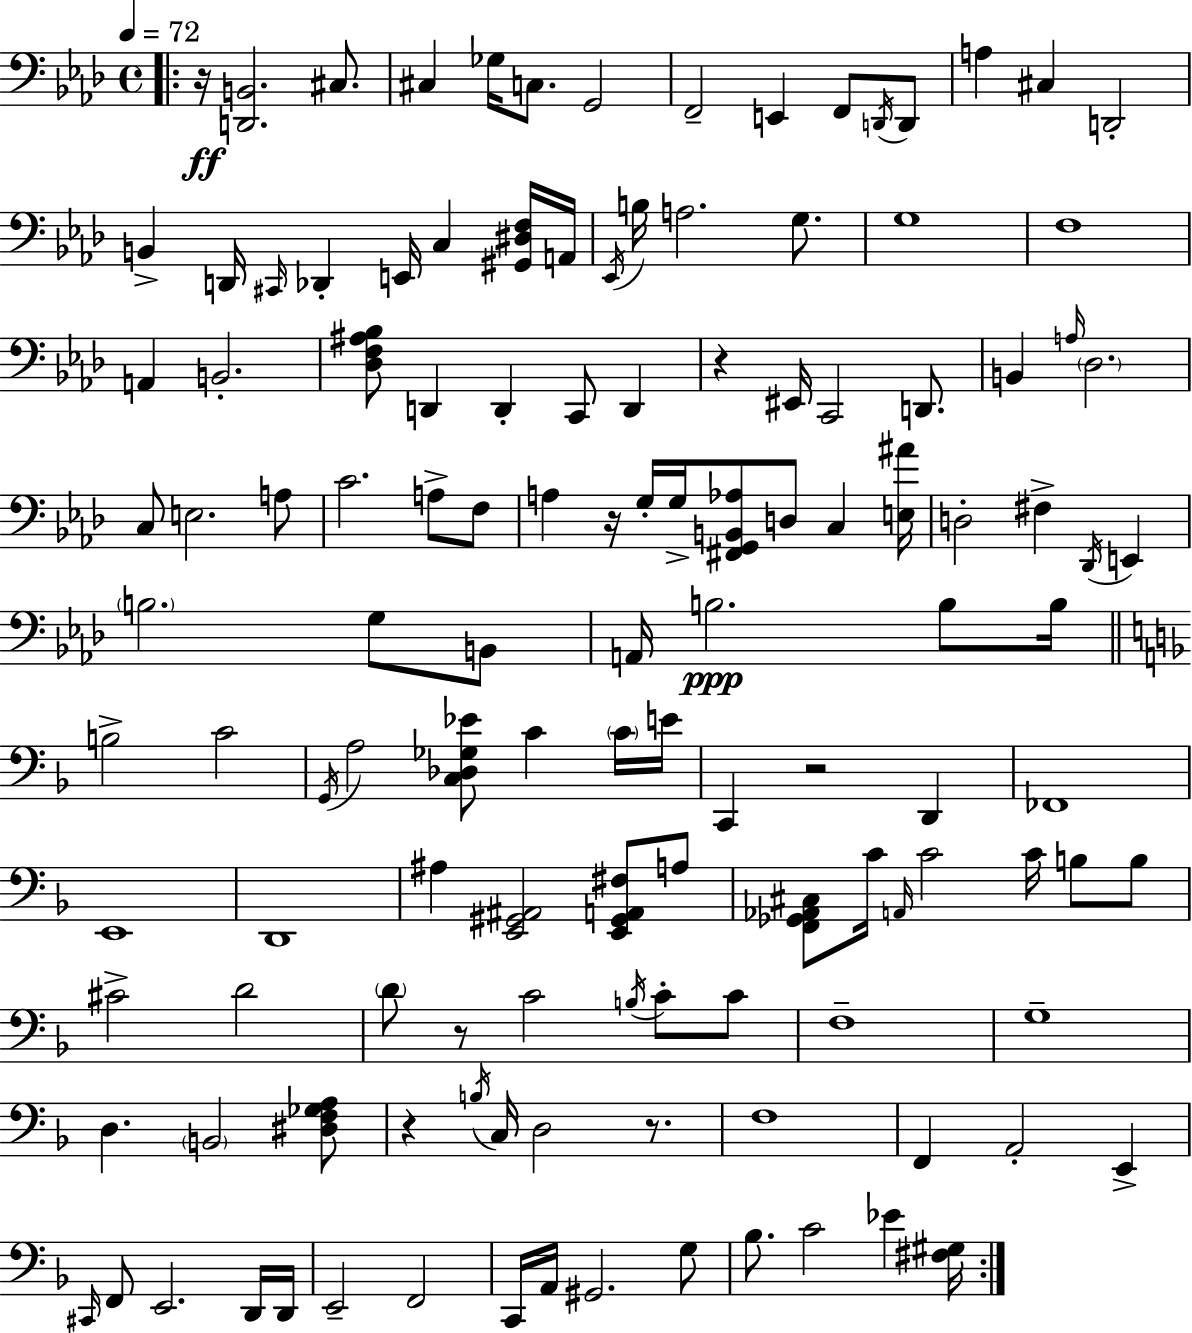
X:1
T:
M:C
L:1/8
Q:1/4=72
K:Fm clef=bass
|: !ff!z/2 [=D,,=B,,]6 ^C,3/2 | ^C,2 _G,/2 =C,3/2 =G,,4 | !tenuto!F,,4 =E,,2 F,, {/=D,,/2} =D,, | =A,2 ^C,2 .=D,,4 |
!accent!=B,,2 =D,,/2 {^C,,/2} ._D,,2 =E,,/2 =C,2 [^G,,^D,F,]/2 =A,,/2 | {/E,,/2} =B,/2 =A,6 G,3/2 | G,8 | F,8 |
=A,,2 .=B,,6 | [D,F,^A,B,] =D,,2 .=D,,2 C,, =D,,2 | z2 ^E,,/2 C,,4 =D,,3/2 | =B,,2 {=A,/2} D,6 |
C, =E,6 =A, | C6 !accent!=A, F, | =A,2 z/2 .G,/2 !accent!G,/2 [^F,,G,,=B,,_A,] =D, C,2 [=E,^A]/2 | .=D,4 !accent!^F,2 {/_D,,/2} =E,,2 |
=B,6 G, =B,, | =A,,/2 !ppp!=B,6 =B, =B,/2 ||
K:Dm clef=bass
!accent!=B,4 C4 | {/G,,/2} A,4 [C,_D,_G,_E] C2 C/2 =E/2 | C,,2 z4 D,,2 | _F,,8 |
E,,8 | D,,8 | ^A,2 [E,,^G,,^A,,]4 [E,,^G,,=A,,^F,] =A, | [F,,_G,,_A,,^C,] =C/2 {=A,,/2} =C4 =C/2 =B, =B, |
!accent!^C4 D4 | D z C4 {/=B,/2} .C C | !tenuto!F,8 | !tenuto!G,8 |
D,3 =B,,4 [^D,F,_G,A,] | z2 {/=B,/2} C,/2 D,4 z3/2 | F,8 | F,,2 .A,,4 !accent!E,,2 |
{^C,,/2} F,, E,,6 D,,/2 D,,/2 | !tenuto!E,,4 F,,4 | C,,/2 A,,/2 ^G,,6 =G, | B,3/2 C4 _E2 [^F,^G,]/2 :|